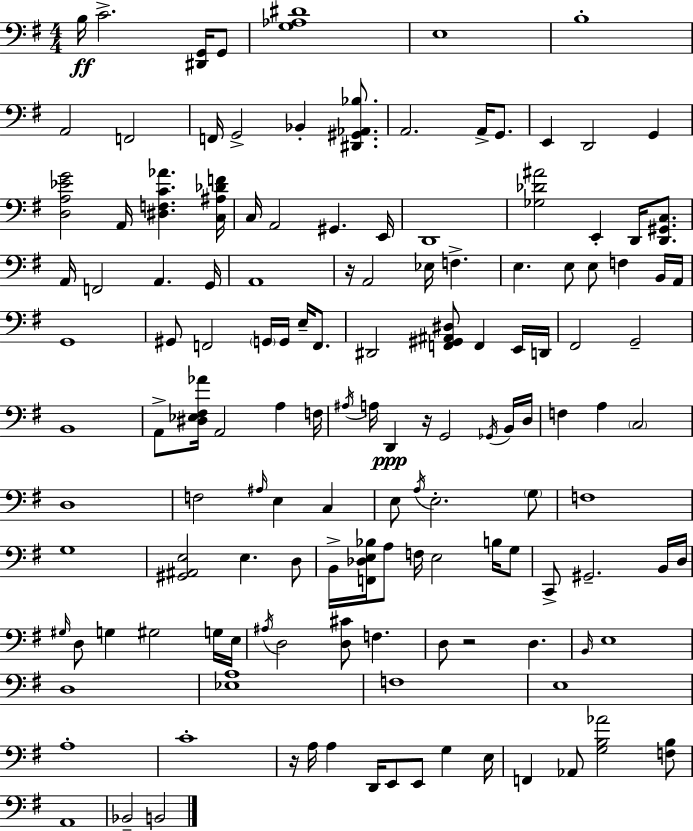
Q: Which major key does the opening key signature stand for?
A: G major